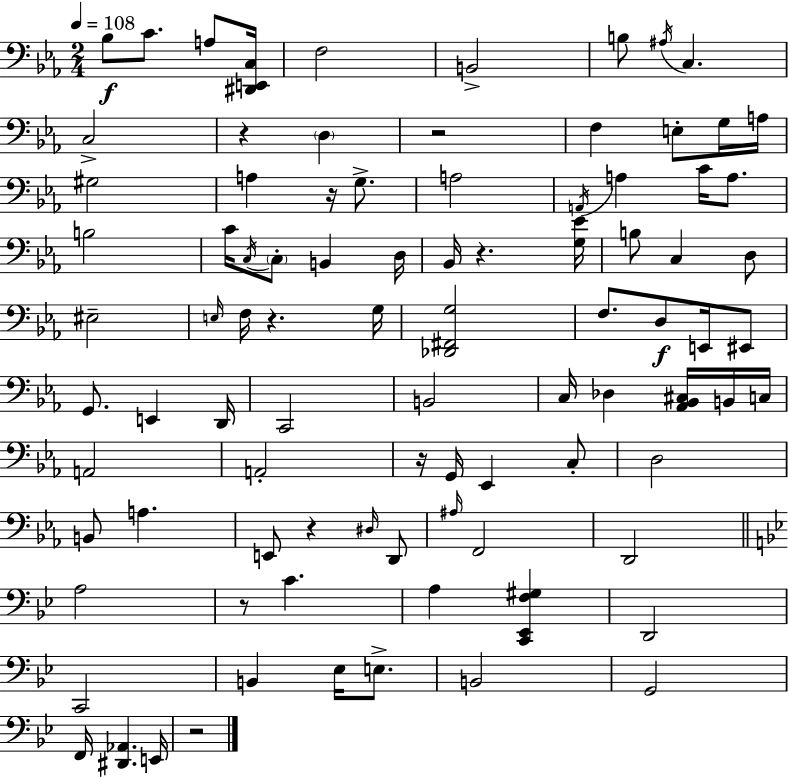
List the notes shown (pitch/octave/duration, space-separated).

Bb3/e C4/e. A3/e [D#2,E2,C3]/s F3/h B2/h B3/e {A#3/s} C3/q. C3/h R/q D3/q R/h F3/q E3/e G3/s A3/s G#3/h A3/q R/s G3/e. A3/h {A2/s} A3/q C4/s A3/e. B3/h C4/s {C3/s} C3/e B2/q D3/s Bb2/s R/q. [G3,Eb4]/s B3/e C3/q D3/e E#3/h {E3/s} F3/s R/q. G3/s [Db2,F#2,G3]/h F3/e. D3/e E2/s E#2/e G2/e. E2/q D2/s C2/h B2/h C3/s Db3/q [Ab2,Bb2,C#3]/s B2/s C3/s A2/h A2/h R/s G2/s Eb2/q C3/e D3/h B2/e A3/q. E2/e R/q {D#3/s} D2/e {A#3/s} F2/h D2/h A3/h R/e C4/q. A3/q [C2,Eb2,F3,G#3]/q D2/h C2/h B2/q Eb3/s E3/e. B2/h G2/h F2/s [D#2,Ab2]/q. E2/s R/h